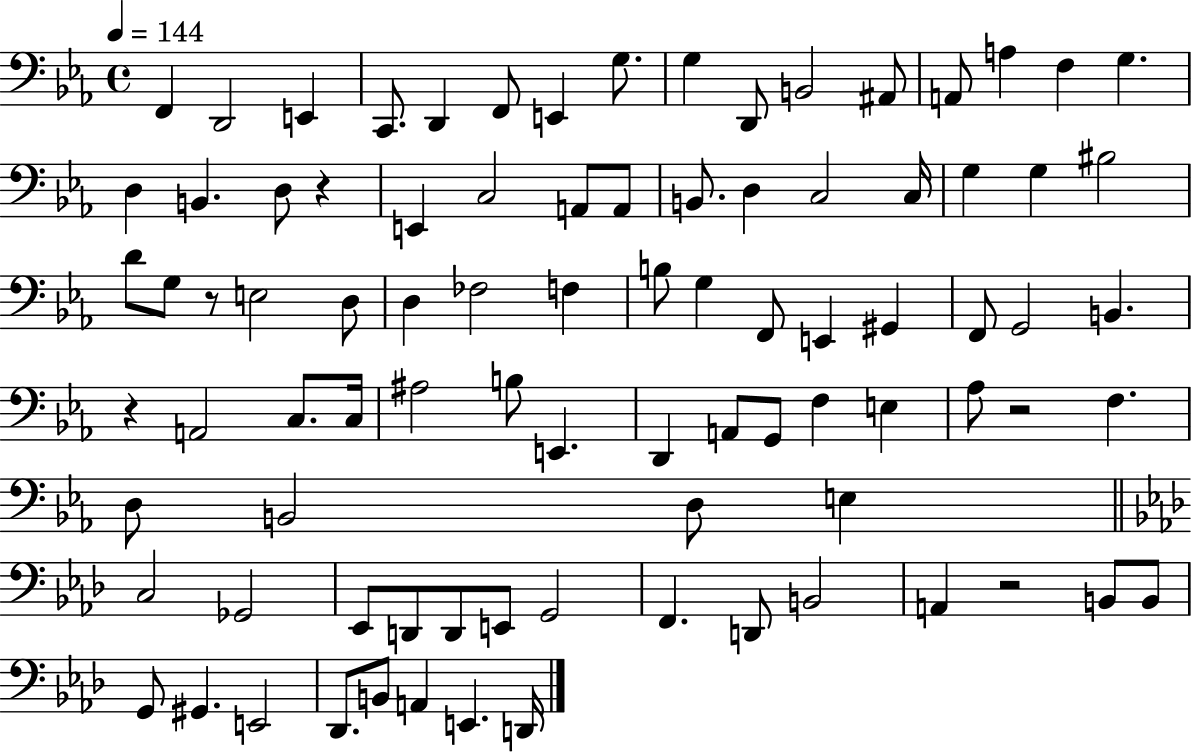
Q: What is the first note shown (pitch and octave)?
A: F2